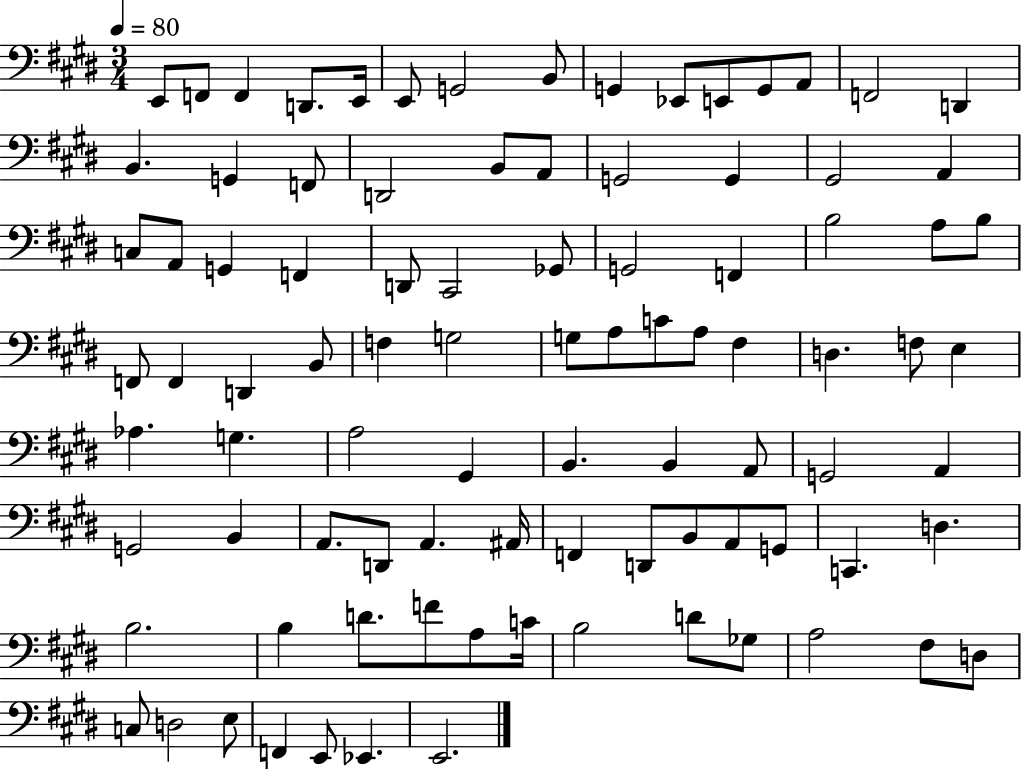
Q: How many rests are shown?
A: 0